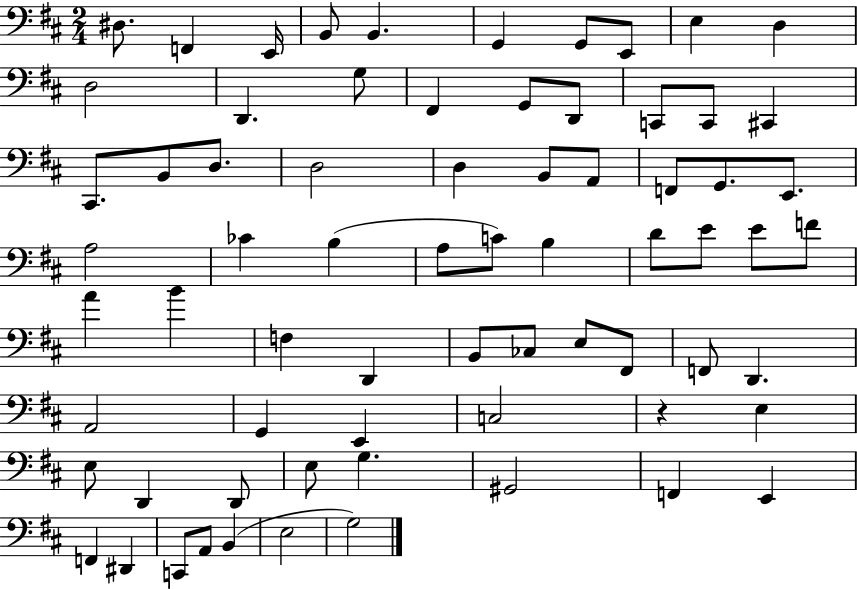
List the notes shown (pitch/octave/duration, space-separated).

D#3/e. F2/q E2/s B2/e B2/q. G2/q G2/e E2/e E3/q D3/q D3/h D2/q. G3/e F#2/q G2/e D2/e C2/e C2/e C#2/q C#2/e. B2/e D3/e. D3/h D3/q B2/e A2/e F2/e G2/e. E2/e. A3/h Cb4/q B3/q A3/e C4/e B3/q D4/e E4/e E4/e F4/e A4/q B4/q F3/q D2/q B2/e Cb3/e E3/e F#2/e F2/e D2/q. A2/h G2/q E2/q C3/h R/q E3/q E3/e D2/q D2/e E3/e G3/q. G#2/h F2/q E2/q F2/q D#2/q C2/e A2/e B2/q E3/h G3/h